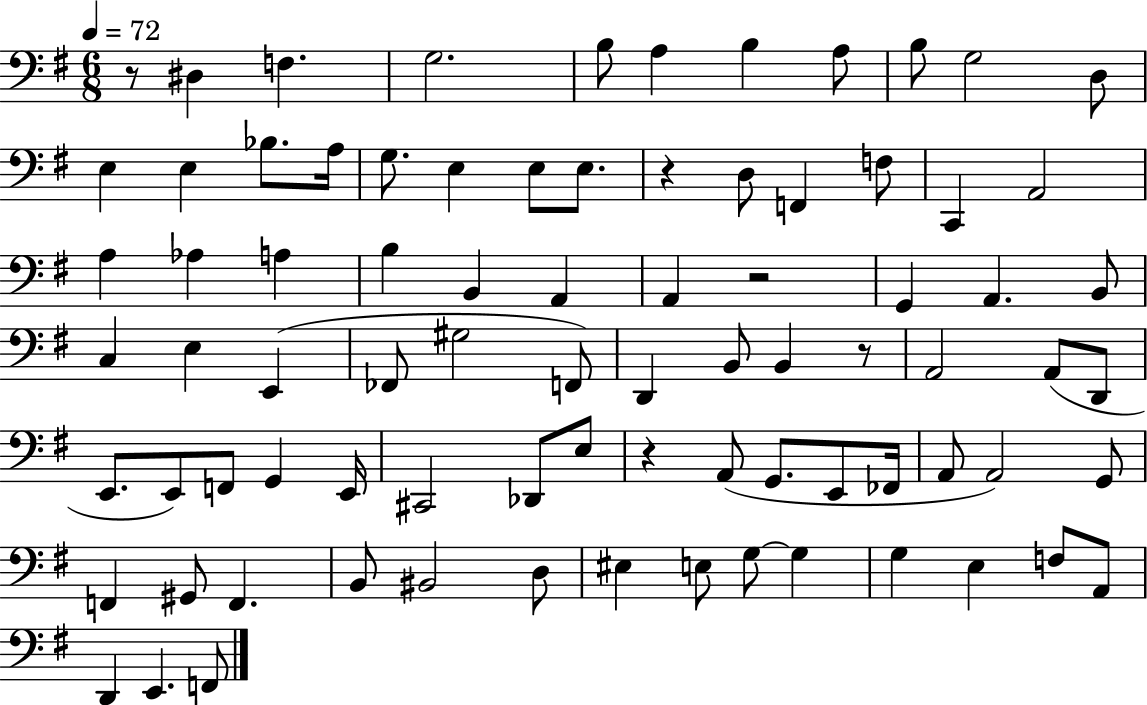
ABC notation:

X:1
T:
M:6/8
L:1/8
Q:1/4=72
K:G clef=bass
z ^D,2 =F,3 | G,6 | B, A,2 B,2 A, | B, G,4 D, |
E,2 E,2 _B,3/2 A,/2 | G,3/2 E,2 E, E,3/2 | z2 D, =F,,2 =F, | C,,2 A,,4 |
A,2 _A,2 =A,2 | B,2 B,,2 A,,2 | A,,2 z4 | G,,2 A,,3 B,, |
C,2 E,2 (E,,2 | _F,, ^G,4 =F,,) | D,,2 B,, B,,2 z | A,,4 (A,, D,, |
E,,3/2 E,,) =F,, G,,2 E,,/2 | ^C,,4 _D,, E, | z2 (A,, G,,3/2 E,, _F,,/2 | A,, A,,4) G,, |
=F,,2 ^G,, =F,,3 | B,, ^B,,4 D, | ^E,2 =E, G,- G,2 | G,2 E,2 =F, A,, |
D,,2 E,,3 =F,, |]